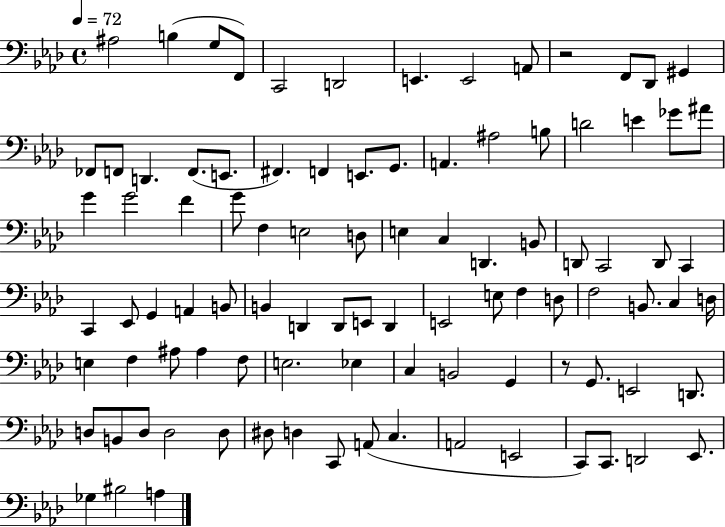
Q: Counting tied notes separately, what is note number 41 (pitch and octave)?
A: C2